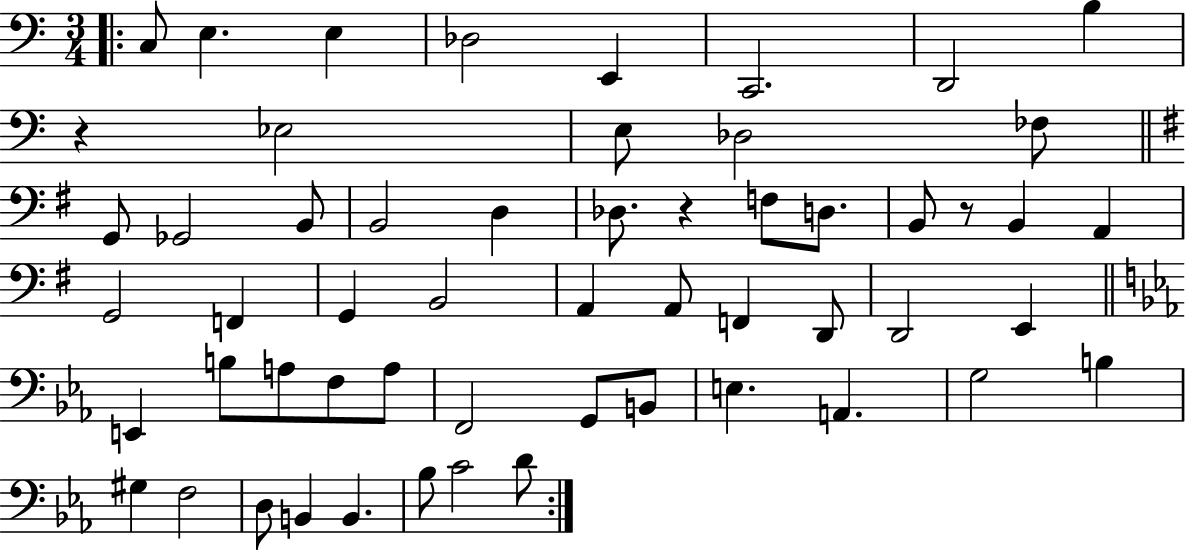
{
  \clef bass
  \numericTimeSignature
  \time 3/4
  \key c \major
  \repeat volta 2 { \bar ".|:" c8 e4. e4 | des2 e,4 | c,2. | d,2 b4 | \break r4 ees2 | e8 des2 fes8 | \bar "||" \break \key g \major g,8 ges,2 b,8 | b,2 d4 | des8. r4 f8 d8. | b,8 r8 b,4 a,4 | \break g,2 f,4 | g,4 b,2 | a,4 a,8 f,4 d,8 | d,2 e,4 | \break \bar "||" \break \key ees \major e,4 b8 a8 f8 a8 | f,2 g,8 b,8 | e4. a,4. | g2 b4 | \break gis4 f2 | d8 b,4 b,4. | bes8 c'2 d'8 | }
}